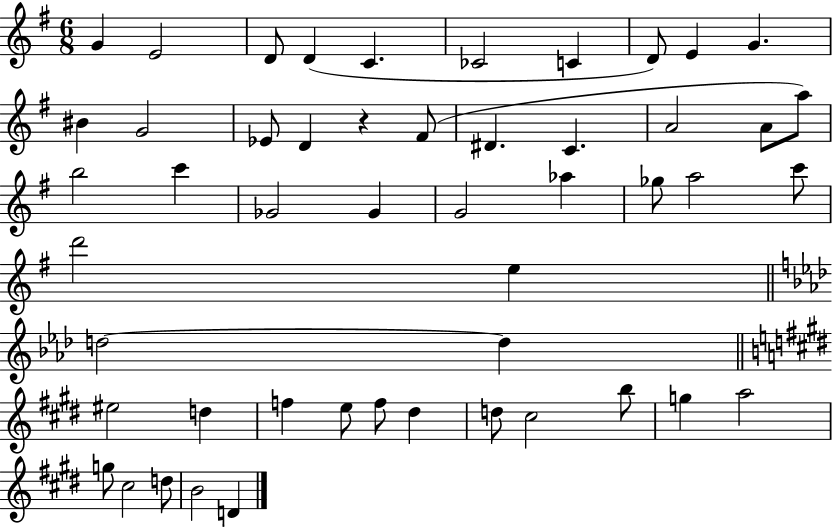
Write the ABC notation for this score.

X:1
T:
M:6/8
L:1/8
K:G
G2 E4 | D (D2 C3 | _C4 =C2 | D) E2 G3 |
^B2 G4 | _E D2 z2 (F | ^D3 C3 | A4 A a) |
b4 c'2 | _G4 _G2 | G4 _a2 | _g a4 c' |
d'4 e2 ||
K:Fm
=d4- =d2 ||
K:E
^e4 =d2 | =f2 e =f d2 | =d c4 b | =g2 a4 |
=g c4 =d | B4 =D2 |]